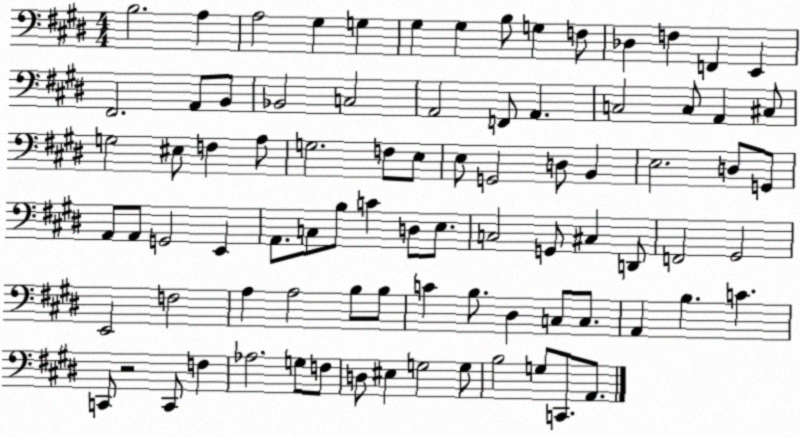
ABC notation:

X:1
T:
M:4/4
L:1/8
K:E clef=bass
B,6 A,2 | A,4 G,2 =G,2 | G,2 G,2 B, =G,2 =F, | _D,2 =F,2 =F,,2 E,,2 |
F,,6 A,, B,, | _B,,4 =C,4 | A,,4 =F,, A,,3 | =C,4 =C, A,,2 ^C, |
=G,4 ^E, =F,2 A, | =G,6 =F, E, | E, =G,,4 =D, B,,2 | E,6 =D, =G,, |
A,, A,, =G,,4 E,,2 | A,,3/2 =C, B, =C2 =D, E,3/2 | =C,4 =G,, ^C,2 =D,, | =F,,4 G,,4 |
E,,4 =F,4 | A,2 A,4 B, B, | =C2 B,3/2 D,2 =C, =C,3/2 | A,,2 B,3 =C3 |
=C,, z4 =C,, =F,2 | _A,6 =G, =F, | =D, ^E,2 =G,4 =G, | B,4 =G, =C,,3/2 A,,3/2 |]